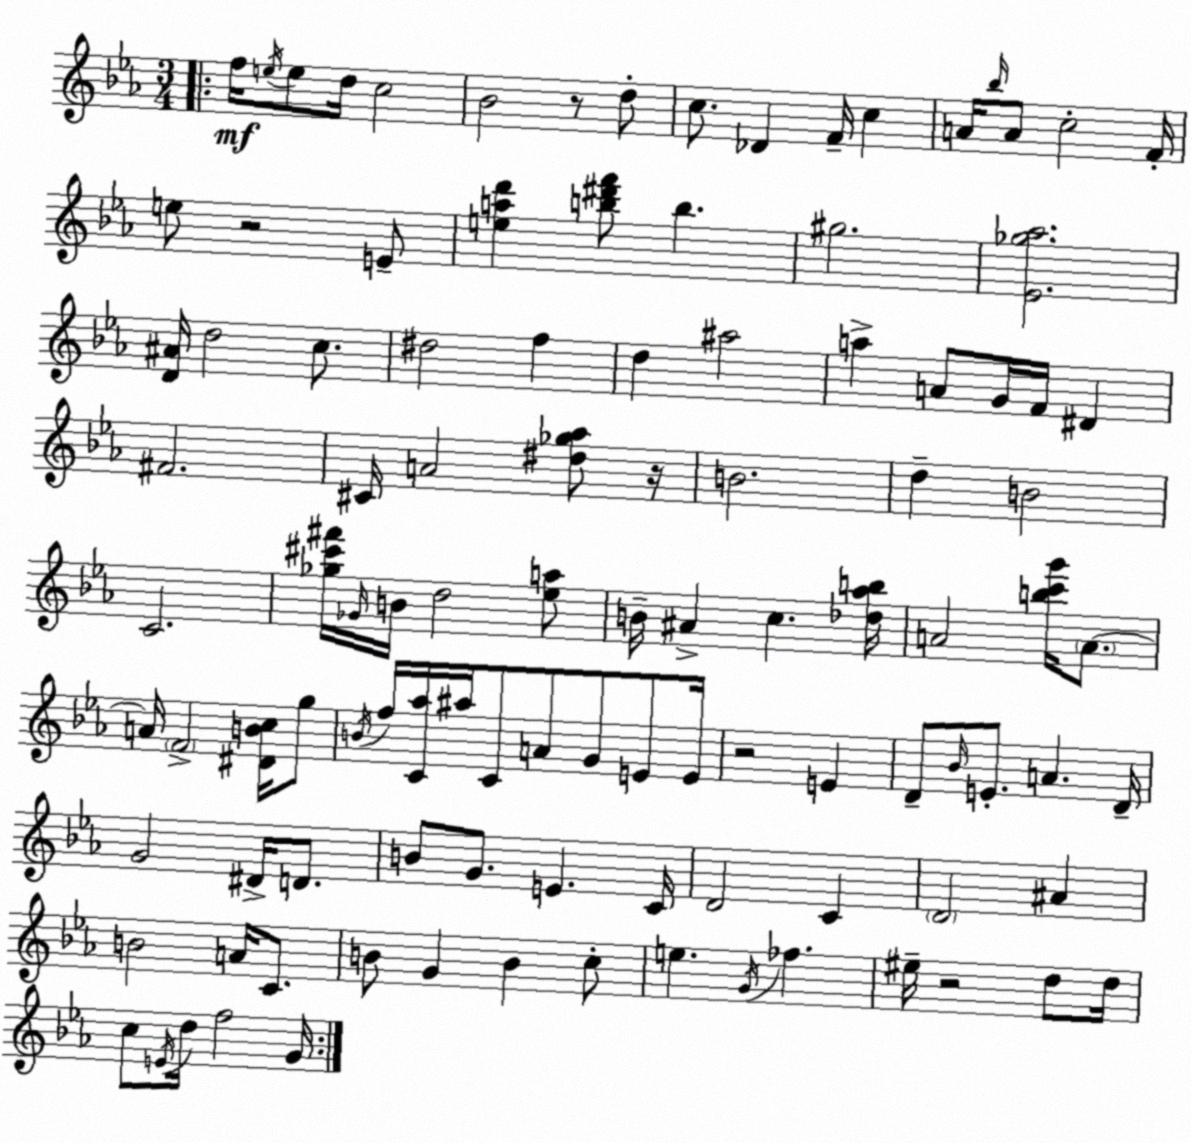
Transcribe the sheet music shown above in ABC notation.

X:1
T:
M:3/4
L:1/8
K:Cm
|: !mf!f/2 {/=e/2} =e d/2 c4 | B4 z .d | c3/2 _D2 !tenuto!F/2 c2 | =A/2 {b/2} =A .c4 .F/2 |
=e z4 !tenuto!=E | [=e=ad']2 [=b^d'f'] =b3 | ^g6 | [E_ga]6 |
[D^A]/2 d4 c3/2 | ^d4 f2 | d2 ^a4 | !accent!=a2 =A G/2 F/2 ^D2 |
^F6 | ^C/2 =A4 [^d_g_a] z/2 | =B6 | !tenuto!d2 =B4 |
C6 | [_g^c'^f']/2 {_G/2} =B/2 d4 [e=a] | !tenuto!=B/2 !accent!^A2 c3 [_d_a=b]/2 | =A4 [=bc'g']/2 =A3/2- |
=A/2 !accent!F4 [^D=Bc]/2 g | {/=B/2} f/2 [Ca]/2 ^a/2 C =A G =E =E/2 | z4 =E2 | !tenuto!D {B/2} .=E3/2 =A3 !tenuto!D/2 |
G4 !accent!^D/2 =D3/2 | =B G3/2 =E3 C/2 | D4 C2 | D4 ^A2 |
=B4 =A/2 C3/2 | =B G2 =B2 .c | =e3 {/G/2} _f3 | !tenuto!^e/2 z4 d d/2 |
c {/=E/2} d/2 f4 G/2 :|